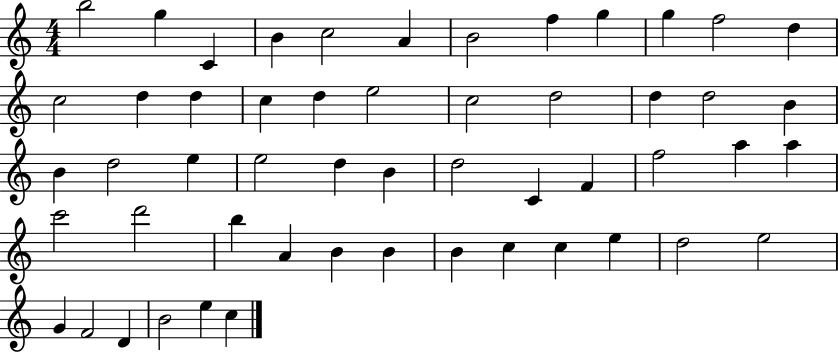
B5/h G5/q C4/q B4/q C5/h A4/q B4/h F5/q G5/q G5/q F5/h D5/q C5/h D5/q D5/q C5/q D5/q E5/h C5/h D5/h D5/q D5/h B4/q B4/q D5/h E5/q E5/h D5/q B4/q D5/h C4/q F4/q F5/h A5/q A5/q C6/h D6/h B5/q A4/q B4/q B4/q B4/q C5/q C5/q E5/q D5/h E5/h G4/q F4/h D4/q B4/h E5/q C5/q